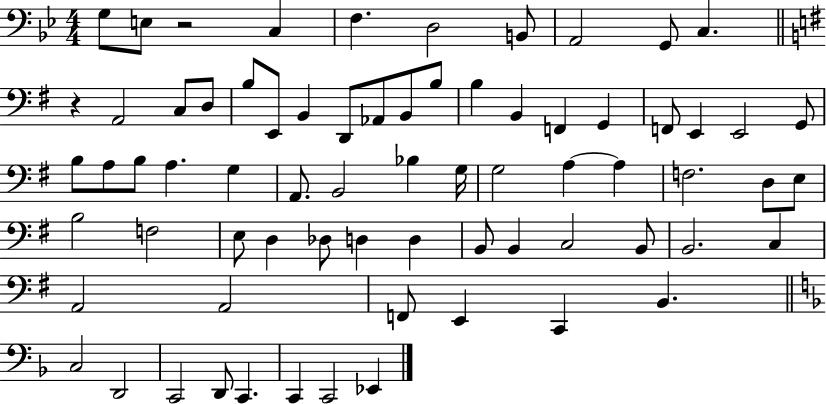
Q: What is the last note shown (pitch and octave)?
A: Eb2